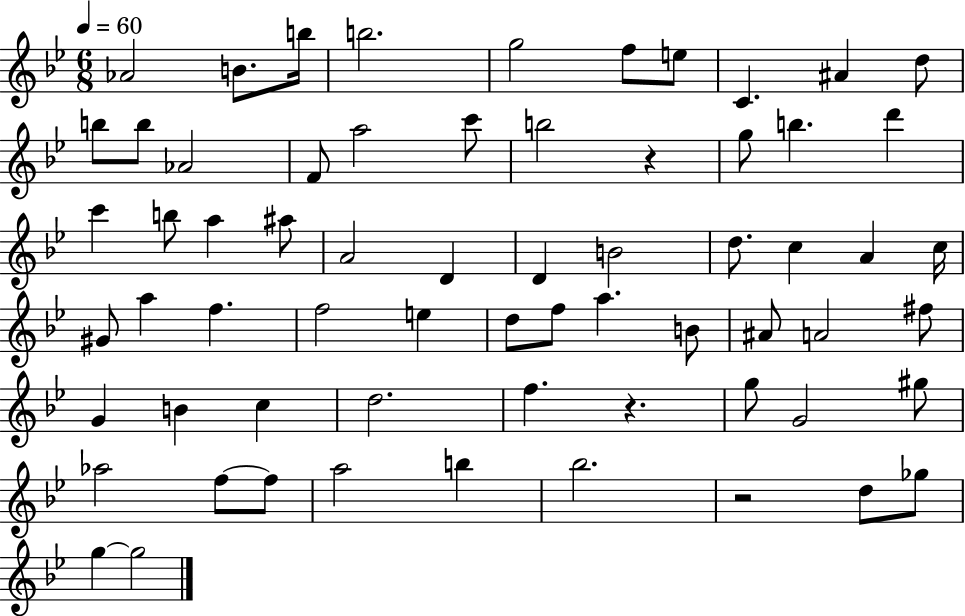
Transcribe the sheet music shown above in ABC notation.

X:1
T:
M:6/8
L:1/8
Q:1/4=60
K:Bb
_A4 =B3/2 =b/2 | =b6 | g4 f =e | C3 ^A2 d |
=b =b _A4 | F a4 c' | =b4 z2 | g =b3 d'2 |
c'2 =b a2 ^a | A4 D2 | D2 =B4 | d3/2 c2 A2 c/2 |
^G a2 f3 | f4 =e2 | d f a3 =B | ^A =A4 ^f |
G2 =B2 c2 | d6 | f3 z3 | g G4 ^g |
_a4 f- f | a4 =b2 | b6 | z4 d _g |
g2- g4 |]